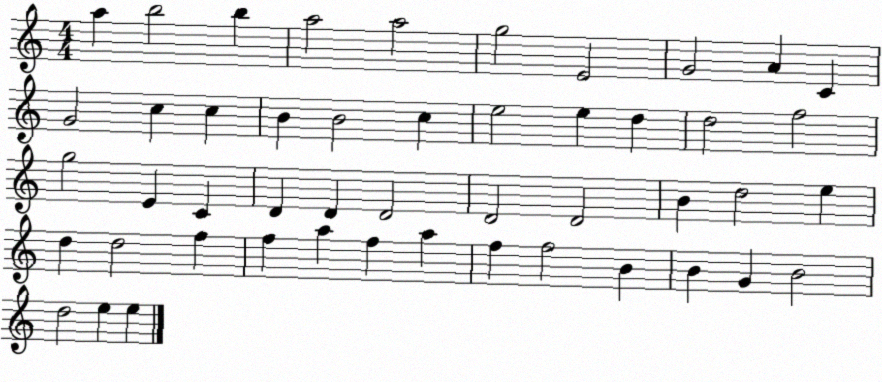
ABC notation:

X:1
T:
M:4/4
L:1/8
K:C
a2 b4 b2 | a4 a4 | g4 E4 | G4 A2 C2 |
G4 c2 c2 | B2 B4 c2 | e4 e2 d2 | d4 f4 |
g4 E2 C2 | D2 D2 D4 | D4 D4 | B2 d4 e2 |
d2 d4 f2 | f2 a2 f2 a2 | f2 f4 B2 | B2 G2 B4 |
d4 e2 e2 |]